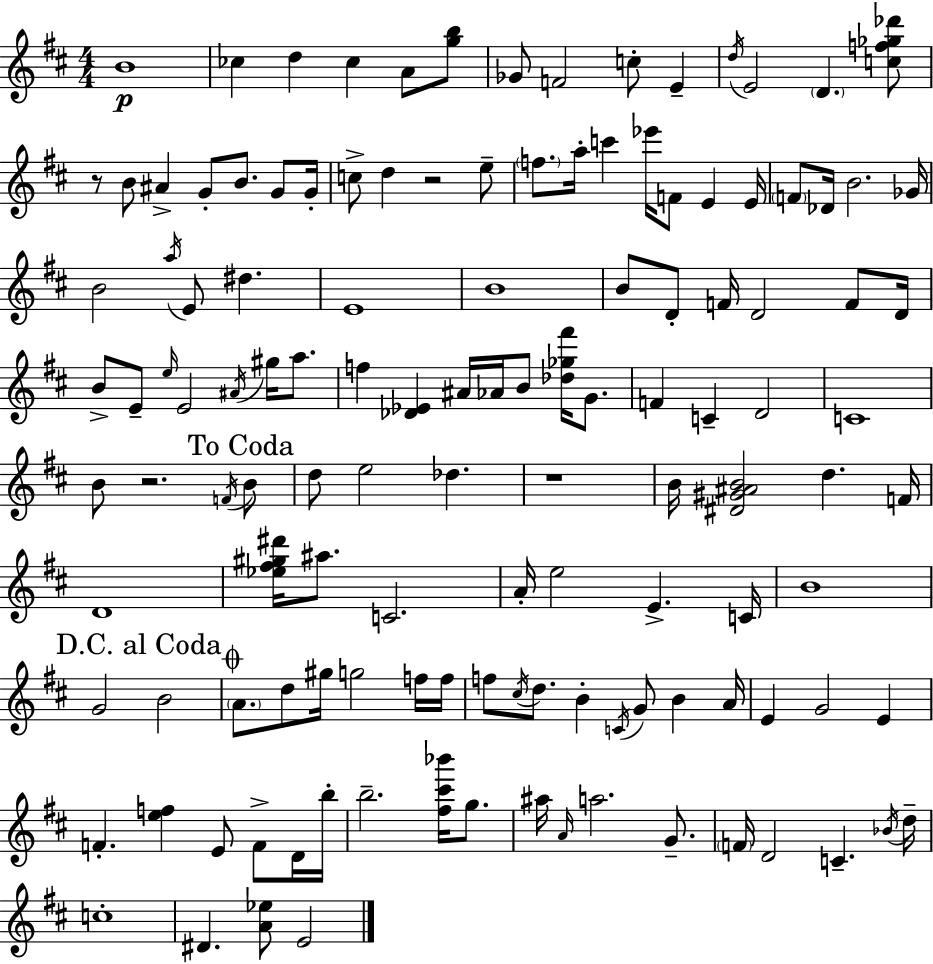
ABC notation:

X:1
T:
M:4/4
L:1/8
K:D
!p!B8 | _c2 d2 _c2 A [gb] | _G =F4 .=c !tenuto!E2 | {/d/2} E4 D3 [=c=f_g_d'] |
z B !accent!^A2 .G B3/2 G .G/2 | !accent!=c d2 z4 !tenuto!e | =f3/2 .a/2 =c'2 _e'/2 =F =E2 =E/2 | =F _D/2 B6 _G/2 |
B4 {/a/2} E ^d3 | E8 | B8 | B .D =F/2 D4 =F D/2 |
!accent!B !tenuto!E {e/2} E4 {/^A/2} ^g/2 =a3/2 | =f2 [_D_E]2 ^A/2 _A/2 B [_d_g^f']/2 =G3/2 | =F2 !tenuto!=C2 D4 | =C8 |
B z6 {/=F/2} B "^To Coda"| d e4 _d3 | z8 | B/2 [^D^G^AB]4 =d3 =F/2 |
D8 | [_ef^g^d']/2 ^a3/2 =C6 | .A/2 e4 !accent!E3 =C/2 | B8 |
G4 B4 "^D.C. al Coda"| !coda!A3/2 d ^g/2 =g4 =f/2 =f/2 | =f {/c/2} d3/2 .B2 {/=C/2} G B2 A/2 | E2 G4 E2 |
.=F3 [e=f]2 E !accent!=F D/2 .b/2 | !tenuto!b6 [fc'_b']/2 g3/2 | ^a/2 {=A/2} =a6 !tenuto!G3/2 | =F/2 D4 !tenuto!=C3 {/_B/2} !tenuto!d/2 |
.=c8 | ^D3 [A_e] =E4 |]